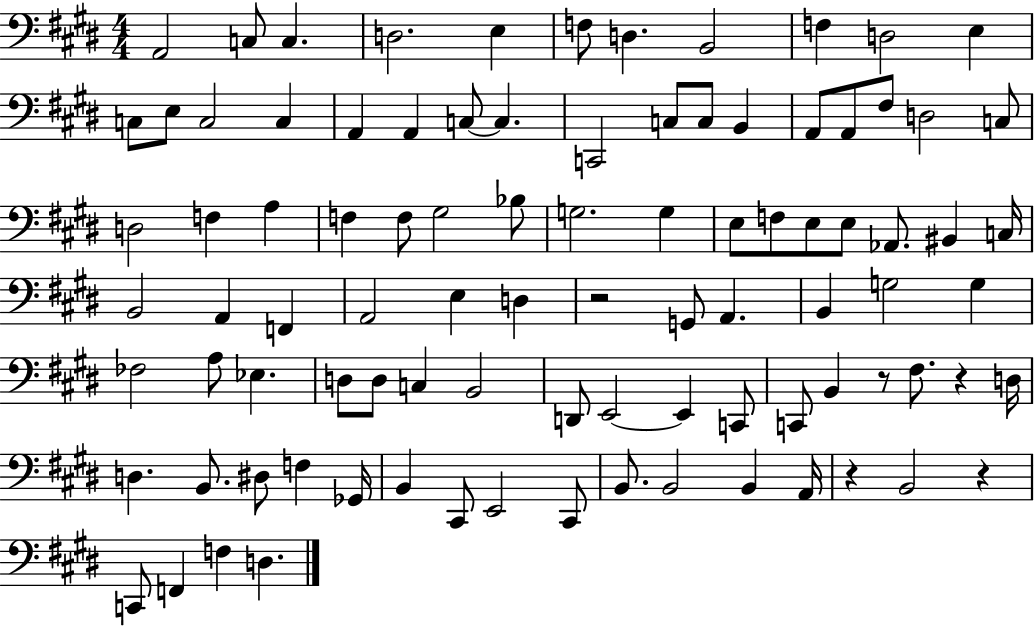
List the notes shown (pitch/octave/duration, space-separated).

A2/h C3/e C3/q. D3/h. E3/q F3/e D3/q. B2/h F3/q D3/h E3/q C3/e E3/e C3/h C3/q A2/q A2/q C3/e C3/q. C2/h C3/e C3/e B2/q A2/e A2/e F#3/e D3/h C3/e D3/h F3/q A3/q F3/q F3/e G#3/h Bb3/e G3/h. G3/q E3/e F3/e E3/e E3/e Ab2/e. B#2/q C3/s B2/h A2/q F2/q A2/h E3/q D3/q R/h G2/e A2/q. B2/q G3/h G3/q Fb3/h A3/e Eb3/q. D3/e D3/e C3/q B2/h D2/e E2/h E2/q C2/e C2/e B2/q R/e F#3/e. R/q D3/s D3/q. B2/e. D#3/e F3/q Gb2/s B2/q C#2/e E2/h C#2/e B2/e. B2/h B2/q A2/s R/q B2/h R/q C2/e F2/q F3/q D3/q.